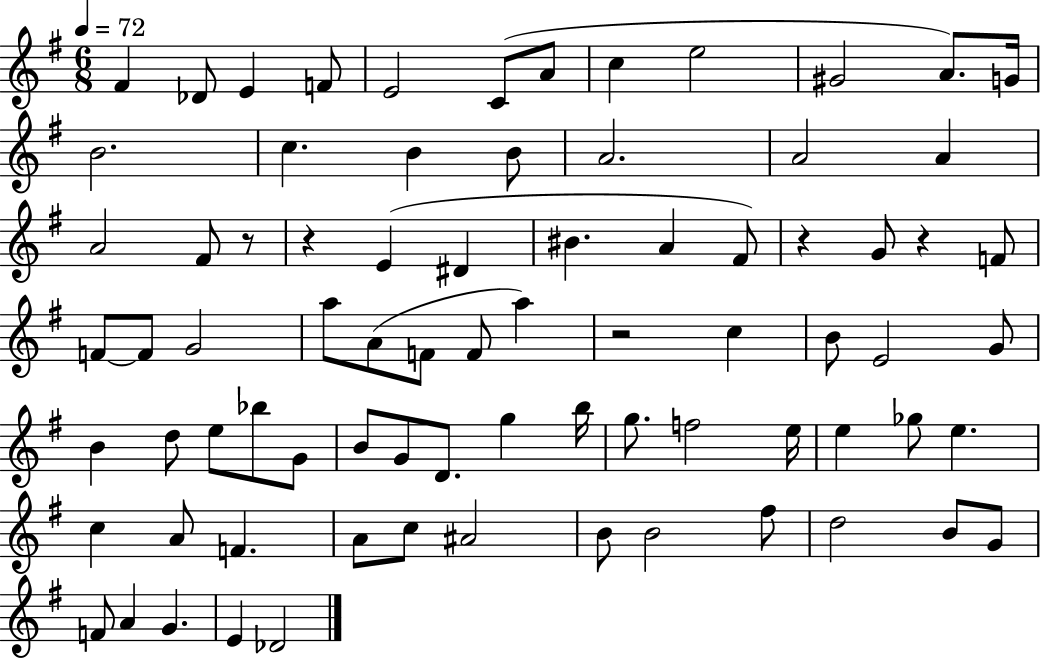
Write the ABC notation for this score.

X:1
T:
M:6/8
L:1/8
Q:1/4=72
K:G
F2 _D E2 =F | E4 (C A | c2 e4 | ^G4 A3/2) =G/2 |
B6 | c3 B2 B | A6 | A4 A2 |
A4 F z | z2 (E2 ^D2 | ^B3 A2 F) | z2 G z2 =F |
=F- =F G4 | a (A =F =F a2) | z4 c2 | B E4 G |
B2 d e _b G | B G D3/2 g2 b/2 | g3/2 =f4 e/2 | e2 _g e3 |
c2 A =F3 | A c ^A4 | B B4 f | d4 B G |
=F A2 G3 | E2 _D4 |]